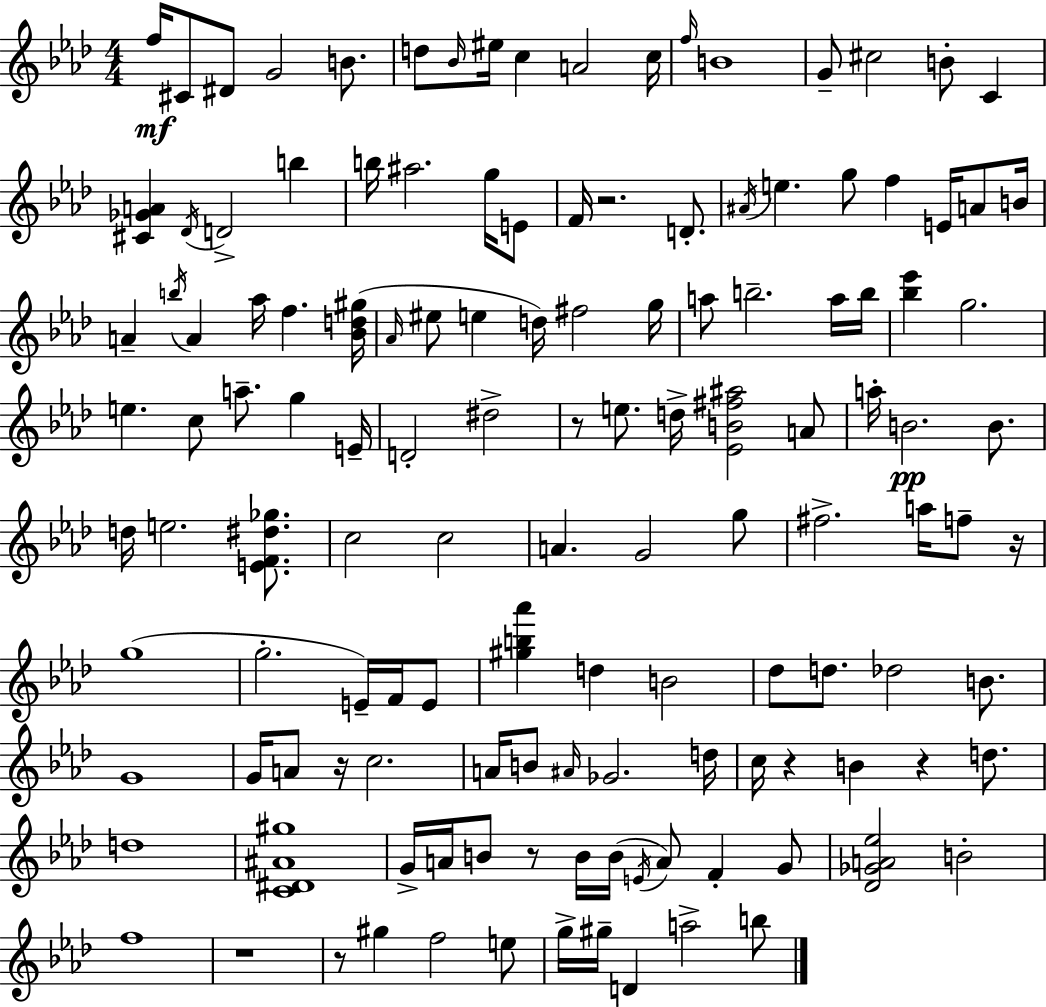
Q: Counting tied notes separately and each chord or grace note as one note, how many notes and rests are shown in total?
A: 132